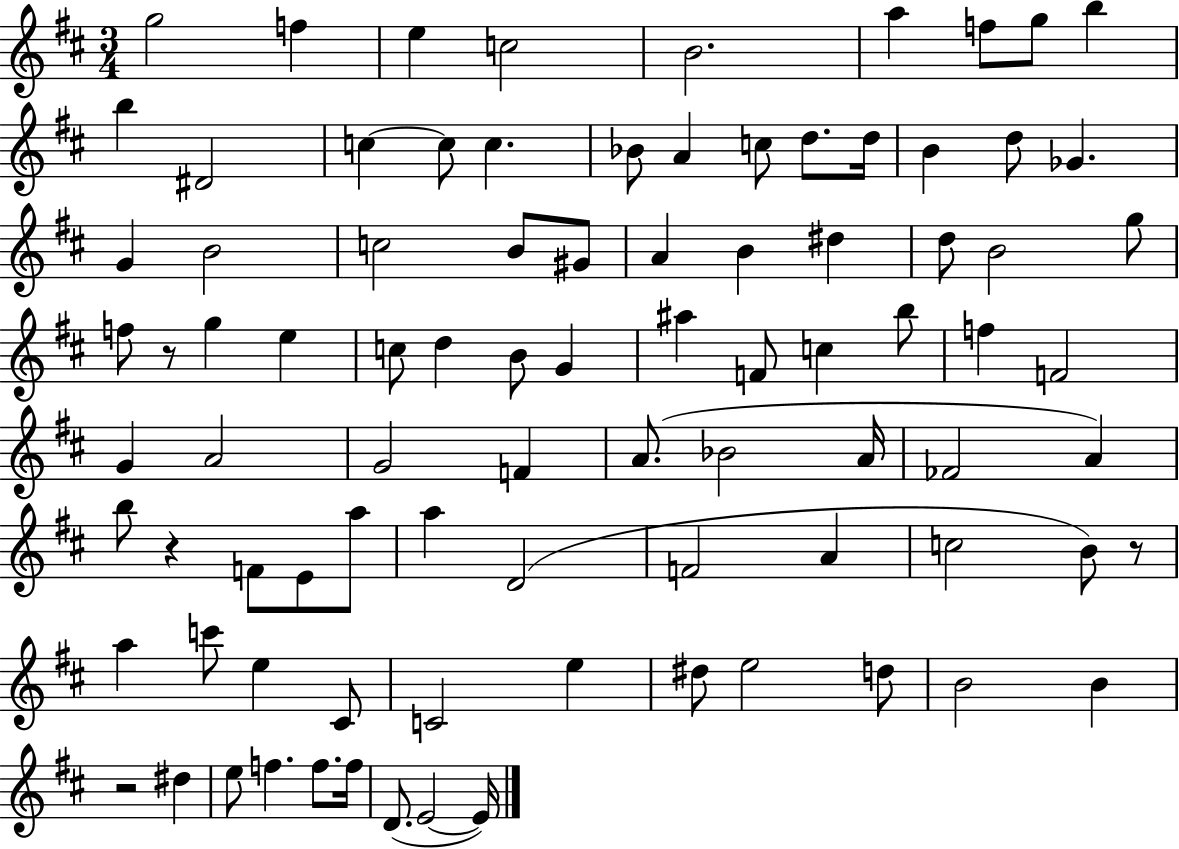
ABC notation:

X:1
T:
M:3/4
L:1/8
K:D
g4 =f2 | e2 =c4 | B6 | a2 =f g b2 |
b2 ^D4 | =c2- =c =c3 | _B A2 =c d3/2 d/2 | B2 d _G3 |
G2 B4 | =c4 B ^G | A2 B2 ^d2 | d B4 g |
=f z g2 e2 | =c d2 B G2 | ^a2 =F =c2 b | =f2 =F4 |
G2 A4 | G4 =F2 | (A3/2 _B4 A/2 | _F4 A2) |
b z2 =F E a | a2 (D4 | =F4 A2 | =c4 B) z |
a2 =c' e2 ^C | =C4 e2 | ^d e4 =d | B4 B2 |
z4 ^d2 | e =f3 =f3/2 =f/2 | (D3/2 E4- E/2) |]